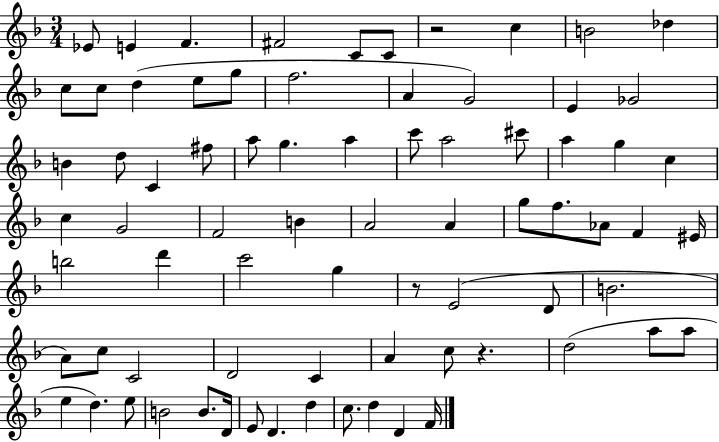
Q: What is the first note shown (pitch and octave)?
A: Eb4